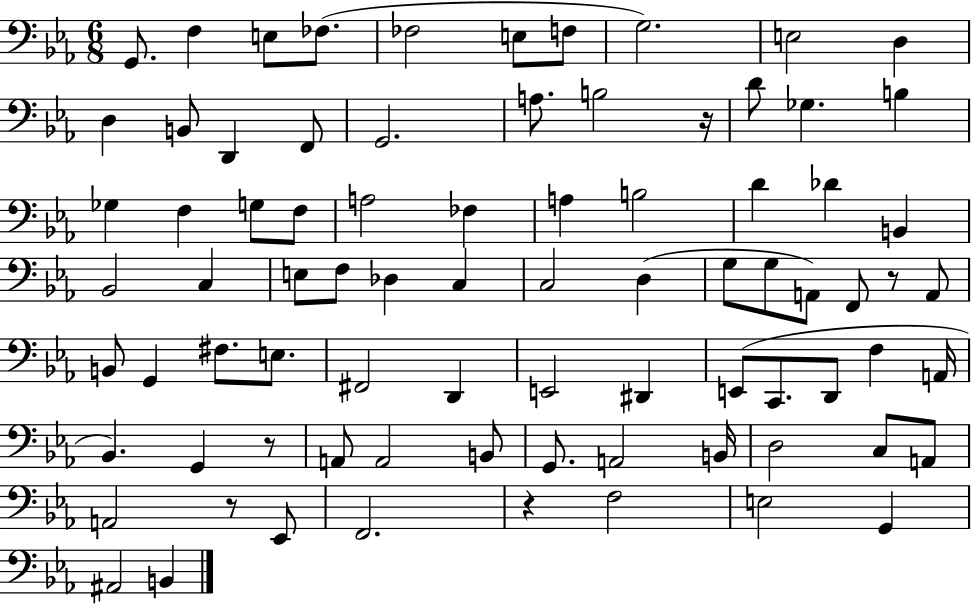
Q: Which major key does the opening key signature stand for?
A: Eb major